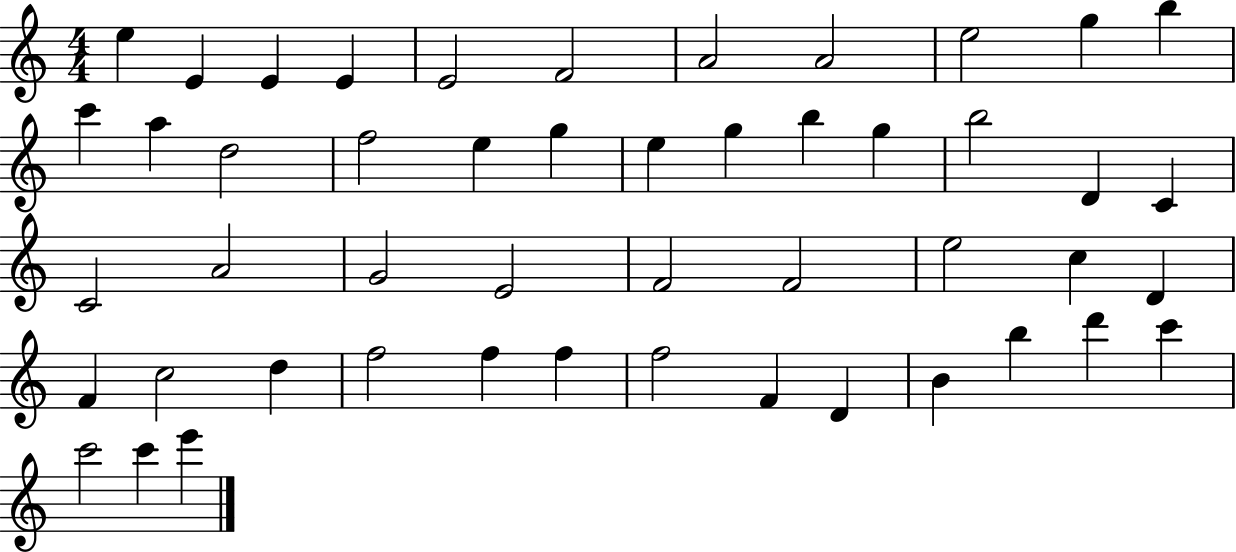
{
  \clef treble
  \numericTimeSignature
  \time 4/4
  \key c \major
  e''4 e'4 e'4 e'4 | e'2 f'2 | a'2 a'2 | e''2 g''4 b''4 | \break c'''4 a''4 d''2 | f''2 e''4 g''4 | e''4 g''4 b''4 g''4 | b''2 d'4 c'4 | \break c'2 a'2 | g'2 e'2 | f'2 f'2 | e''2 c''4 d'4 | \break f'4 c''2 d''4 | f''2 f''4 f''4 | f''2 f'4 d'4 | b'4 b''4 d'''4 c'''4 | \break c'''2 c'''4 e'''4 | \bar "|."
}